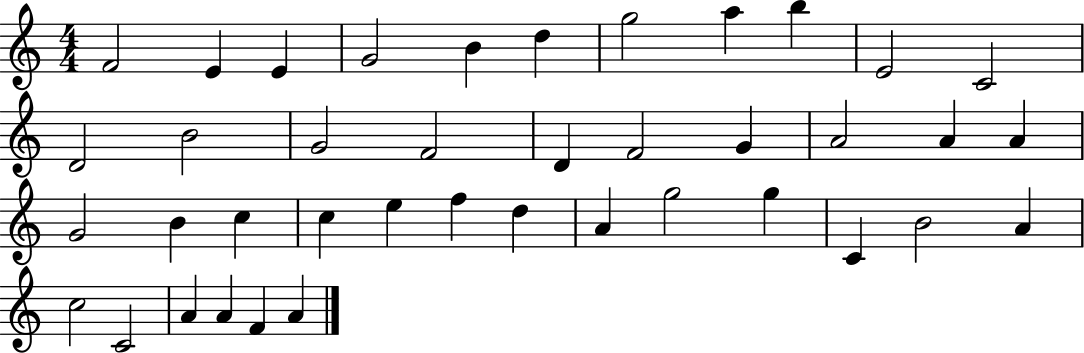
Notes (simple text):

F4/h E4/q E4/q G4/h B4/q D5/q G5/h A5/q B5/q E4/h C4/h D4/h B4/h G4/h F4/h D4/q F4/h G4/q A4/h A4/q A4/q G4/h B4/q C5/q C5/q E5/q F5/q D5/q A4/q G5/h G5/q C4/q B4/h A4/q C5/h C4/h A4/q A4/q F4/q A4/q